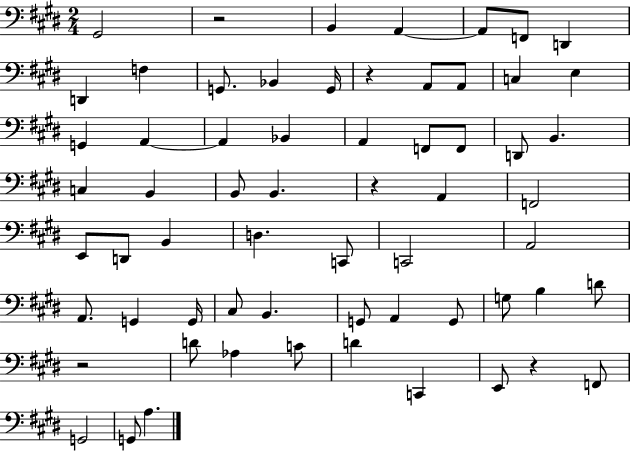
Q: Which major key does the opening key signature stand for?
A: E major